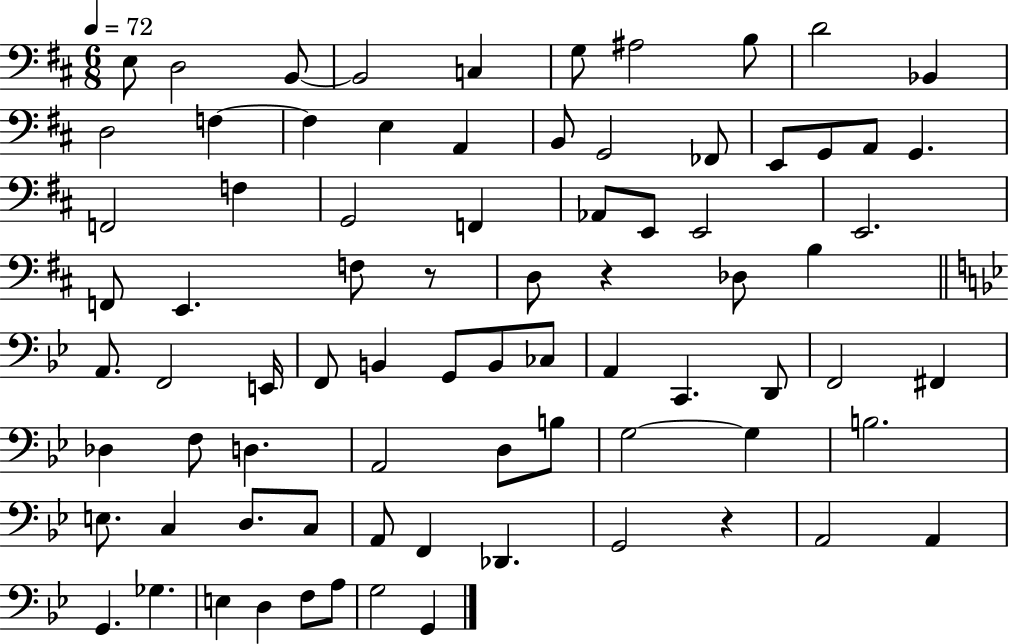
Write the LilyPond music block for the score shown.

{
  \clef bass
  \numericTimeSignature
  \time 6/8
  \key d \major
  \tempo 4 = 72
  e8 d2 b,8~ | b,2 c4 | g8 ais2 b8 | d'2 bes,4 | \break d2 f4~ | f4 e4 a,4 | b,8 g,2 fes,8 | e,8 g,8 a,8 g,4. | \break f,2 f4 | g,2 f,4 | aes,8 e,8 e,2 | e,2. | \break f,8 e,4. f8 r8 | d8 r4 des8 b4 | \bar "||" \break \key bes \major a,8. f,2 e,16 | f,8 b,4 g,8 b,8 ces8 | a,4 c,4. d,8 | f,2 fis,4 | \break des4 f8 d4. | a,2 d8 b8 | g2~ g4 | b2. | \break e8. c4 d8. c8 | a,8 f,4 des,4. | g,2 r4 | a,2 a,4 | \break g,4. ges4. | e4 d4 f8 a8 | g2 g,4 | \bar "|."
}